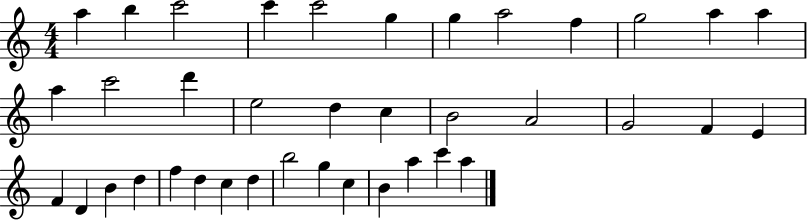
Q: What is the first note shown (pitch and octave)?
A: A5